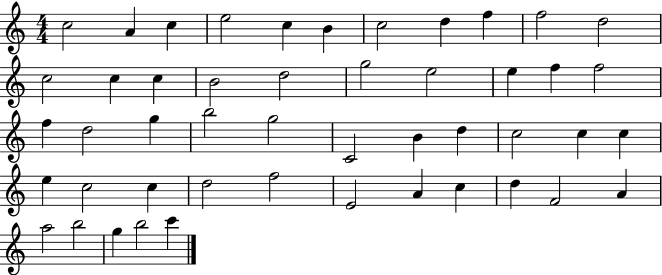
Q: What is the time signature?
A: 4/4